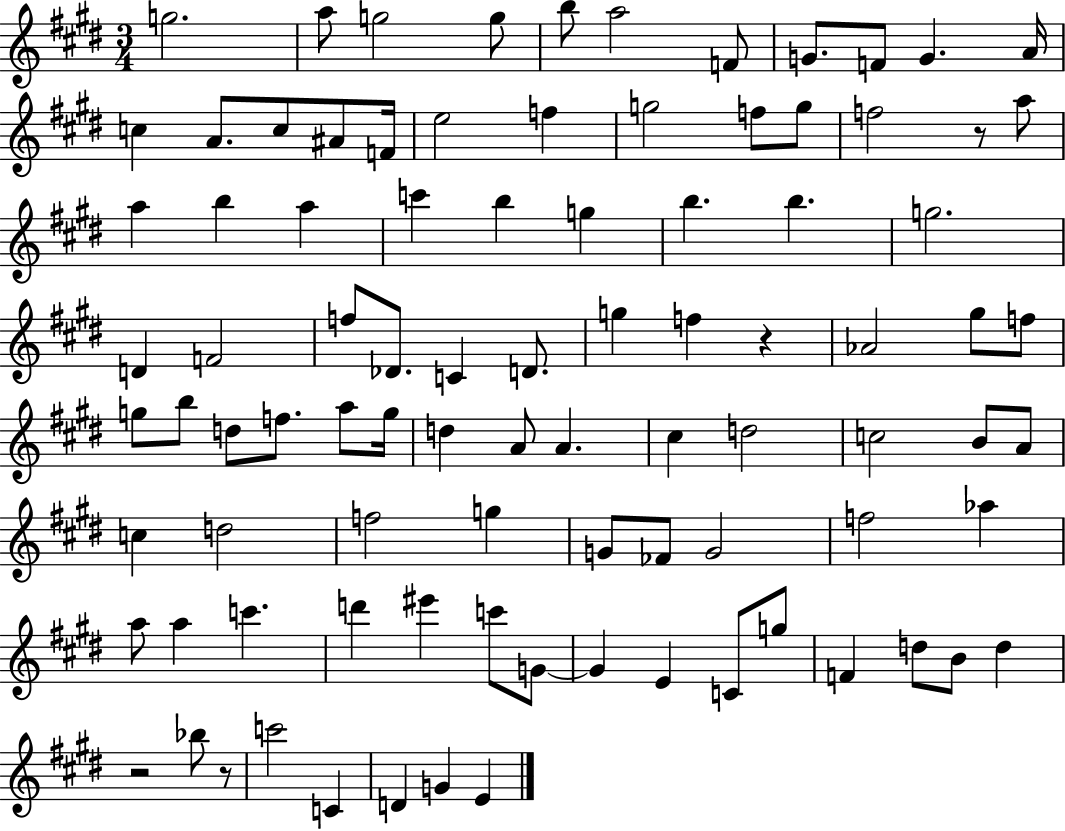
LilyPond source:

{
  \clef treble
  \numericTimeSignature
  \time 3/4
  \key e \major
  g''2. | a''8 g''2 g''8 | b''8 a''2 f'8 | g'8. f'8 g'4. a'16 | \break c''4 a'8. c''8 ais'8 f'16 | e''2 f''4 | g''2 f''8 g''8 | f''2 r8 a''8 | \break a''4 b''4 a''4 | c'''4 b''4 g''4 | b''4. b''4. | g''2. | \break d'4 f'2 | f''8 des'8. c'4 d'8. | g''4 f''4 r4 | aes'2 gis''8 f''8 | \break g''8 b''8 d''8 f''8. a''8 g''16 | d''4 a'8 a'4. | cis''4 d''2 | c''2 b'8 a'8 | \break c''4 d''2 | f''2 g''4 | g'8 fes'8 g'2 | f''2 aes''4 | \break a''8 a''4 c'''4. | d'''4 eis'''4 c'''8 g'8~ | g'4 e'4 c'8 g''8 | f'4 d''8 b'8 d''4 | \break r2 bes''8 r8 | c'''2 c'4 | d'4 g'4 e'4 | \bar "|."
}